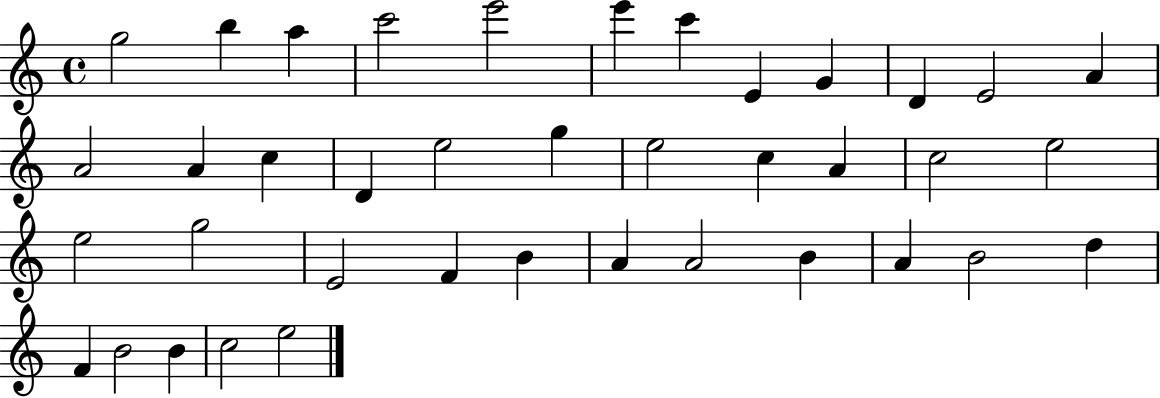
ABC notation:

X:1
T:
M:C
L:1/8
K:C
g4 b2 a2 | c'4 e'4 | e'2 c'2 E2 G2 | D2 E4 A2 |
A4 A2 c2 | D2 e4 g2 | e4 c2 A2 | c4 e4 |
e4 g4 | E4 F2 B2 | A2 A4 B2 | A2 B4 d2 |
F2 B4 B2 | c4 e4 |]